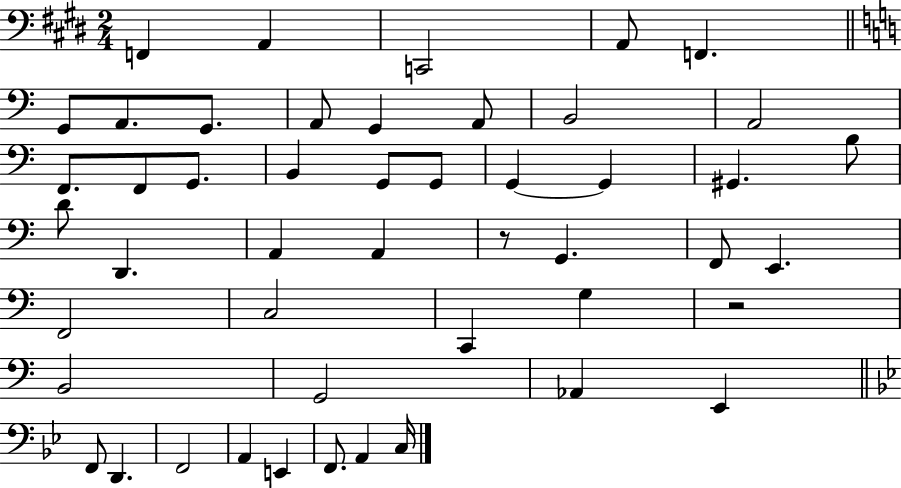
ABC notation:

X:1
T:
M:2/4
L:1/8
K:E clef=bass
=F,,2 A,,2 | =C,,4 | A,, =F,,3 ||
K:C clef=bass
G,, A,,3/2 G,,3/2 | A,, G,,2 A,, | B,,4 | A,,4 |
F,,3/2 F,, G,,3/2 | B,,2 G,, G,, | G,,2- G,,2 | ^G,,3 B, |
D D,,3 | A,,2 A,,2 | z G,,3 | F,, E,,3 |
F,,4 | C,4 | C,,2 G,2 | z4 |
B,,4 | G,,4 | _A,,2 E,,2 ||
K:Bb clef=bass
F,, D,,3 | F,,4 | A,,2 =E,,2 | F,,3/2 A,,2 C,/2 |]